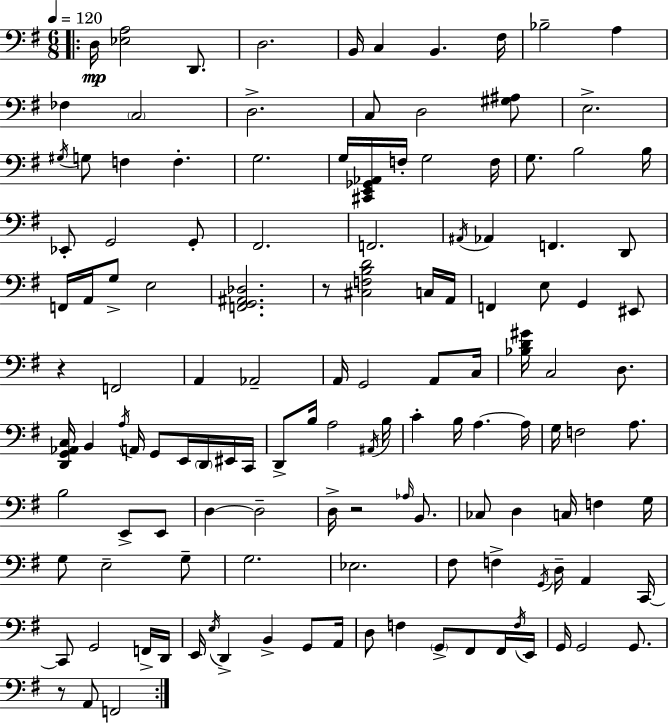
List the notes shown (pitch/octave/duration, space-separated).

D3/s [Eb3,A3]/h D2/e. D3/h. B2/s C3/q B2/q. F#3/s Bb3/h A3/q Fb3/q C3/h D3/h. C3/e D3/h [G#3,A#3]/e E3/h. {G#3/s} G3/e F3/q F3/q. G3/h. G3/s [C#2,E2,Gb2,Ab2]/s F3/s G3/h F3/s G3/e. B3/h B3/s Eb2/e G2/h G2/e F#2/h. F2/h. {A#2/s} Ab2/q F2/q. D2/e F2/s A2/s G3/e E3/h [F2,G2,A#2,Db3]/h. R/e [C#3,F3,B3,D4]/h C3/s A2/s F2/q E3/e G2/q E#2/e R/q F2/h A2/q Ab2/h A2/s G2/h A2/e C3/s [Bb3,D4,G#4]/s C3/h D3/e. [D2,G2,Ab2,C3]/s B2/q {A3/s} A2/s G2/e E2/s D2/s E#2/s C2/s D2/e B3/s A3/h {A#2/s} B3/s C4/q B3/s A3/q. A3/s G3/s F3/h A3/e. B3/h E2/e E2/e D3/q D3/h D3/s R/h {Ab3/s} B2/e. Cb3/e D3/q C3/s F3/q G3/s G3/e E3/h G3/e G3/h. Eb3/h. F#3/e F3/q {G2/s} D3/s A2/q C2/s C2/e G2/h F2/s D2/s E2/s {E3/s} D2/q B2/q G2/e A2/s D3/e F3/q G2/e F#2/e F#2/s {F3/s} E2/s G2/s G2/h G2/e. R/e A2/e F2/h